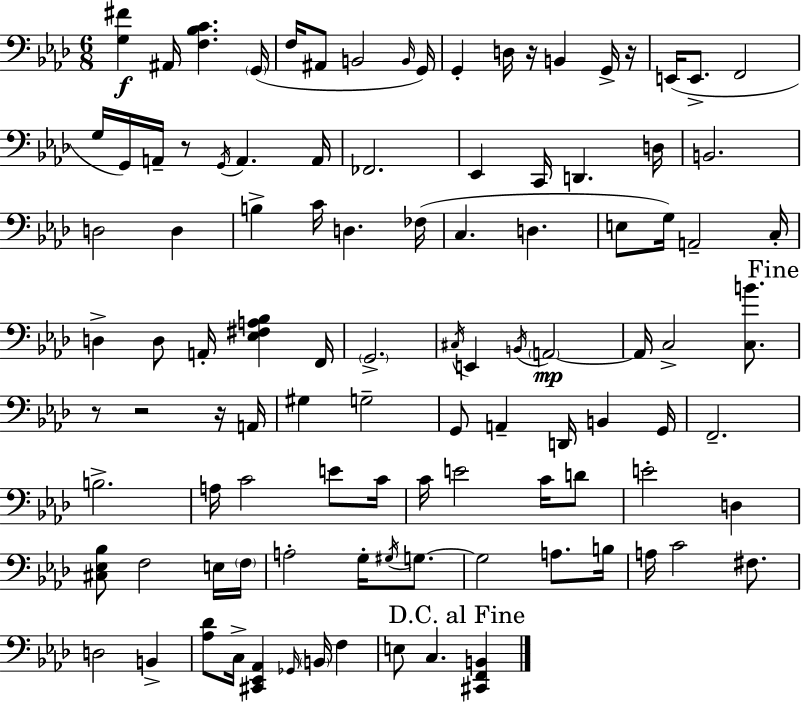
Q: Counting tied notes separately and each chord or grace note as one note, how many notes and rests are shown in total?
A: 104